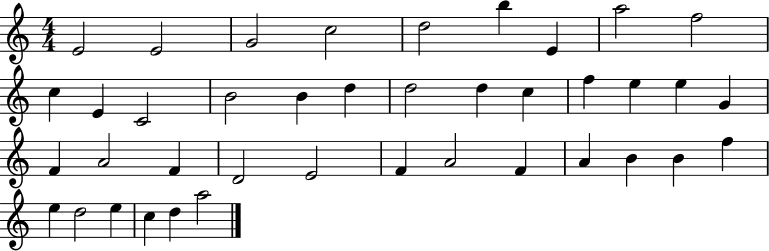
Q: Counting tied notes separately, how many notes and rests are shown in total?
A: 40